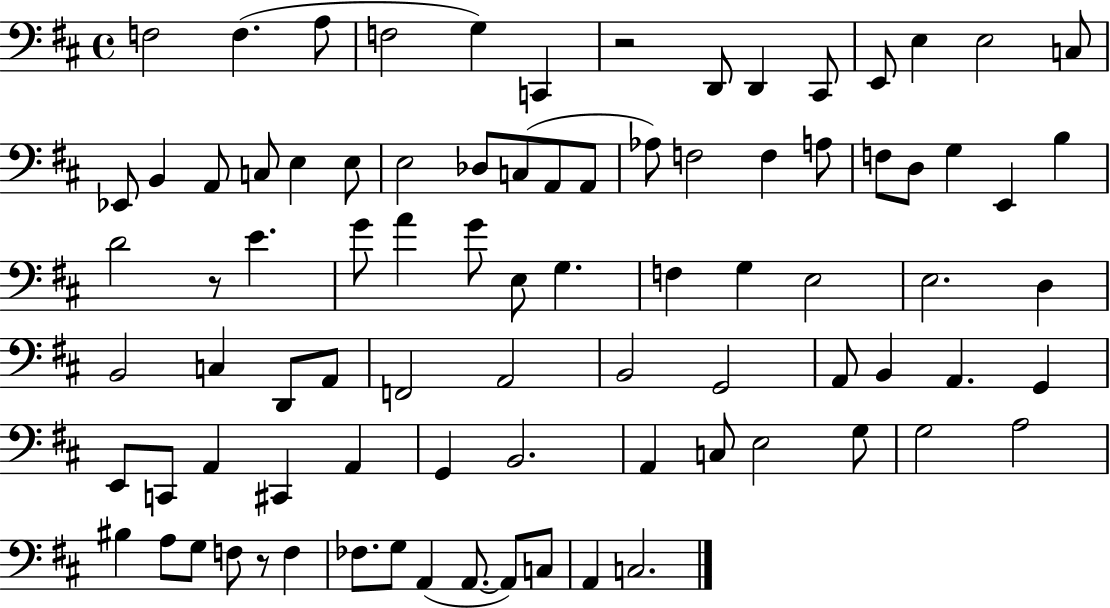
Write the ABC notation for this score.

X:1
T:
M:C
L:1/8
K:D clef=bass
=F,4 (=F,3 A, | =F,4 G,2) =C,,2 | z4 D,, D,,2 C,, | E,, E,2 E,4 =C, |
_E,, B,,2 A,, =C, =E,2 =E, | E,4 _D, (=C, A,, A,, | _A,) =F,4 =F,2 =A, | =F, D, G,2 E,,2 B,2 |
D4 z E3 | G A2 G E, G,3 | =F,2 G,2 E,4 | E,6 D,2 |
B,,4 =C,2 D,, A,, | =F,,4 A,,4 | B,,4 G,,4 | A,, B,,2 A,,3 G,,2 |
E,, =C,, A,,2 ^C,,2 A,,2 | G,,2 B,,6 | A,,2 =C, E,4 G, | G,4 A,4 |
^B,2 A, G, =F, z =F,2 | _F,3/2 G, (A,,2 A,,3/2- A,,) =C, | A,,2 =C,6 |]